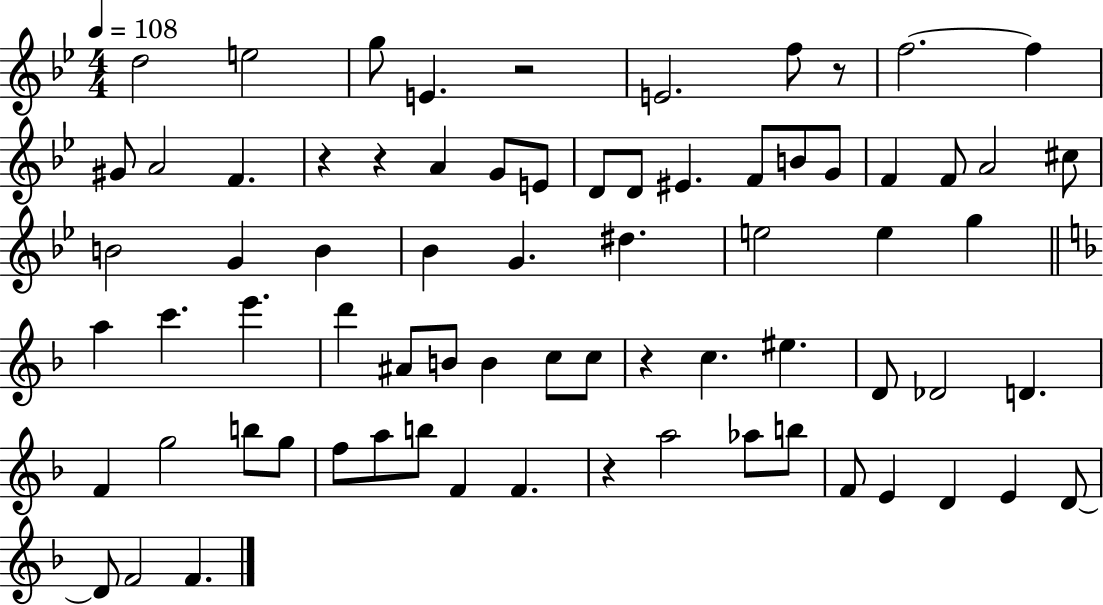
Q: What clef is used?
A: treble